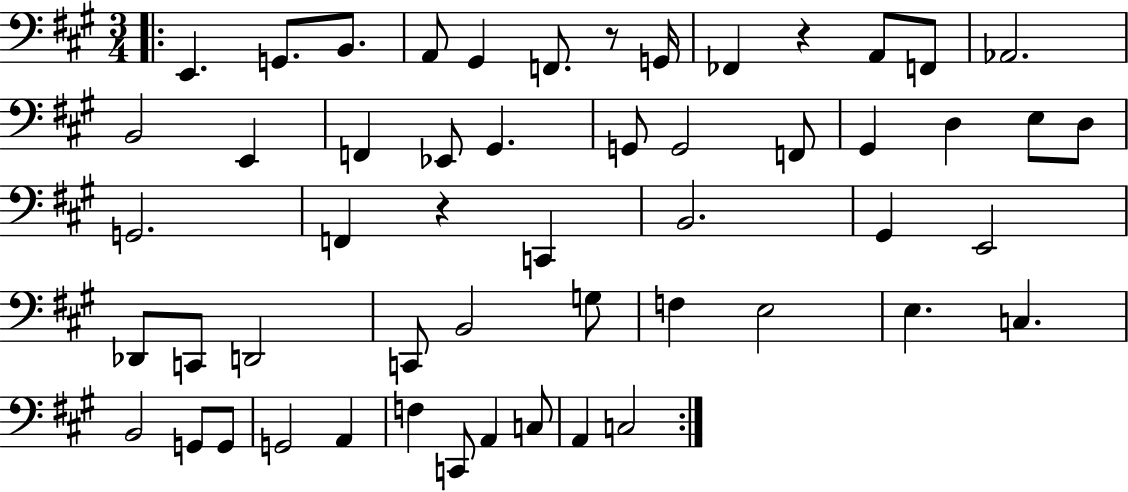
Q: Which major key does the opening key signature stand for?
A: A major